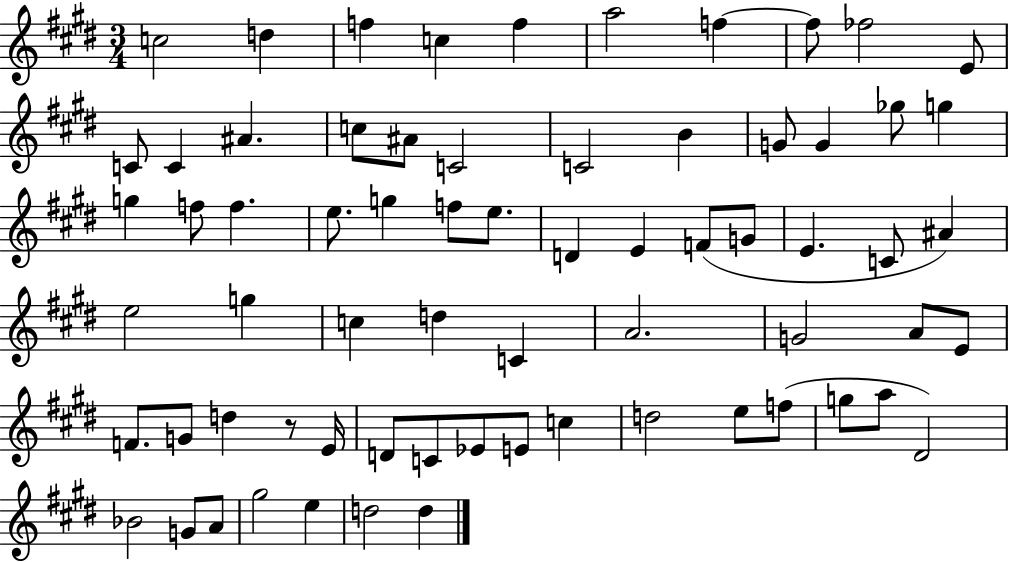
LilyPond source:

{
  \clef treble
  \numericTimeSignature
  \time 3/4
  \key e \major
  c''2 d''4 | f''4 c''4 f''4 | a''2 f''4~ | f''8 fes''2 e'8 | \break c'8 c'4 ais'4. | c''8 ais'8 c'2 | c'2 b'4 | g'8 g'4 ges''8 g''4 | \break g''4 f''8 f''4. | e''8. g''4 f''8 e''8. | d'4 e'4 f'8( g'8 | e'4. c'8 ais'4) | \break e''2 g''4 | c''4 d''4 c'4 | a'2. | g'2 a'8 e'8 | \break f'8. g'8 d''4 r8 e'16 | d'8 c'8 ees'8 e'8 c''4 | d''2 e''8 f''8( | g''8 a''8 dis'2) | \break bes'2 g'8 a'8 | gis''2 e''4 | d''2 d''4 | \bar "|."
}